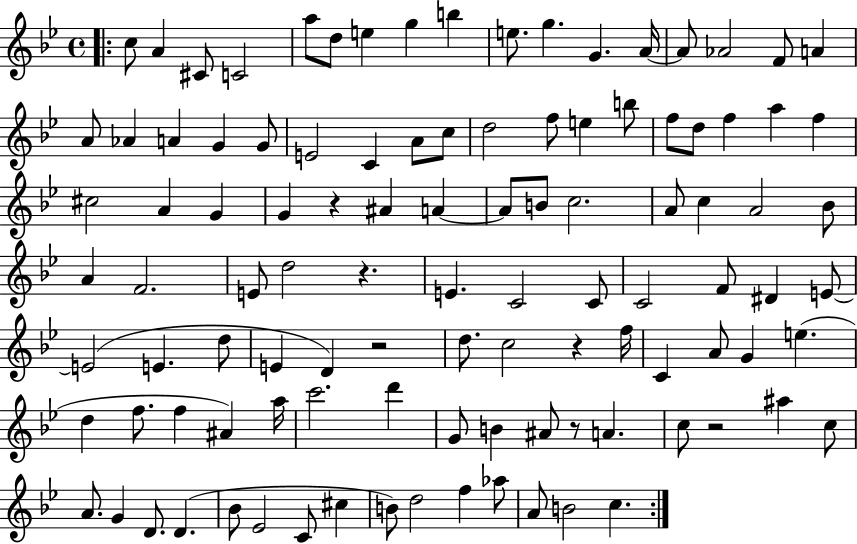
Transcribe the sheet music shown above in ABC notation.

X:1
T:
M:C
L:1/8
K:Bb
|: c A2 ^C =C4 | a d =e2 g2 =b2 | =e3/2 g3 G3 A/2- | A _A4 F =A2 |
A _A2 =A2 G2 G | =E4 C2 A c | d4 f =e2 =b | f d f2 a2 f2 |
^c4 A2 G2 | G2 z2 ^A2 =A2- | A =B c6 | A c2 A4 B |
A2 F6 | =E d4 z3 | =E3 C4 C | C4 F ^D2 =E- |
(=E4 =E3 d | =E2 D2) z4 | d3/2 c4 z2 f/2 | C2 A G2 (=e3 |
d2 f3/2 f2 ^A2) =a/2 | c'6 d'2 | G =B2 ^A z =A3 | c z4 ^a2 c |
A3/2 G2 D3/2 (D3 | B E4 C ^c2 | =B) d4 f2 _a | A =B4 c3 :|